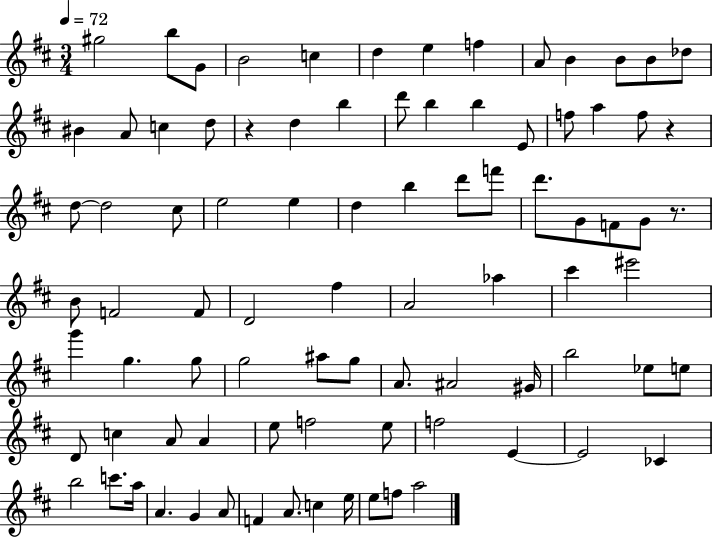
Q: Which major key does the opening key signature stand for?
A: D major